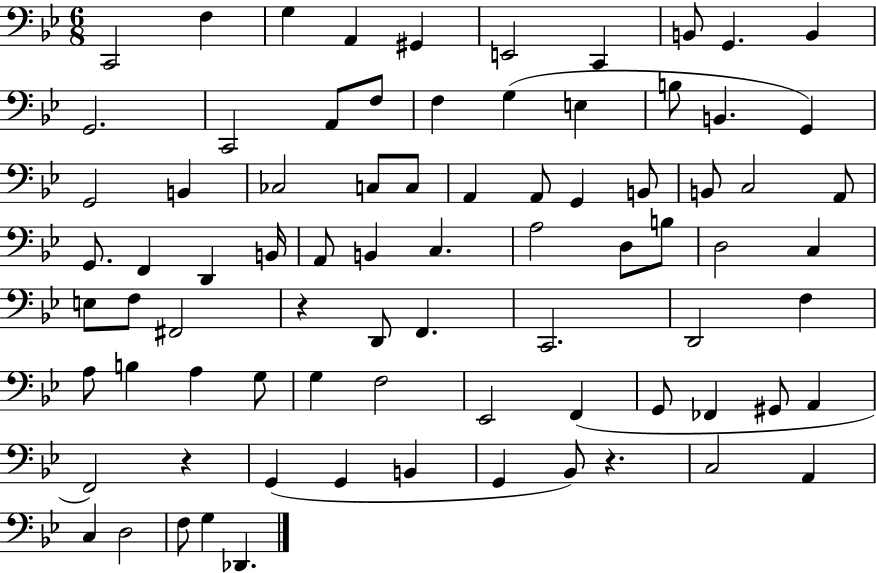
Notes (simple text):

C2/h F3/q G3/q A2/q G#2/q E2/h C2/q B2/e G2/q. B2/q G2/h. C2/h A2/e F3/e F3/q G3/q E3/q B3/e B2/q. G2/q G2/h B2/q Cb3/h C3/e C3/e A2/q A2/e G2/q B2/e B2/e C3/h A2/e G2/e. F2/q D2/q B2/s A2/e B2/q C3/q. A3/h D3/e B3/e D3/h C3/q E3/e F3/e F#2/h R/q D2/e F2/q. C2/h. D2/h F3/q A3/e B3/q A3/q G3/e G3/q F3/h Eb2/h F2/q G2/e Fb2/q G#2/e A2/q F2/h R/q G2/q G2/q B2/q G2/q Bb2/e R/q. C3/h A2/q C3/q D3/h F3/e G3/q Db2/q.